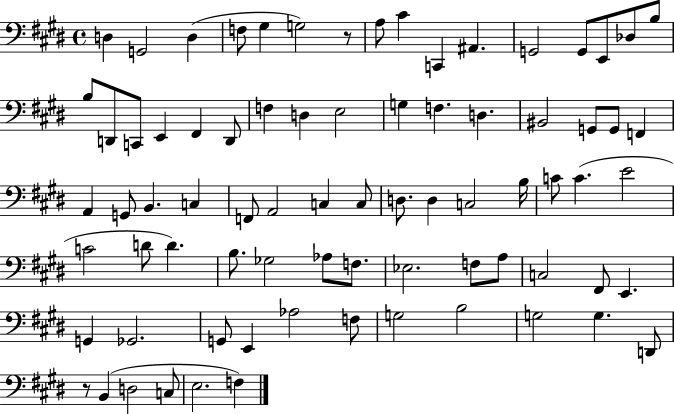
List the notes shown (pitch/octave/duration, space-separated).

D3/q G2/h D3/q F3/e G#3/q G3/h R/e A3/e C#4/q C2/q A#2/q. G2/h G2/e E2/e Db3/e B3/e B3/e D2/e C2/e E2/q F#2/q D2/e F3/q D3/q E3/h G3/q F3/q. D3/q. B#2/h G2/e G2/e F2/q A2/q G2/e B2/q. C3/q F2/e A2/h C3/q C3/e D3/e. D3/q C3/h B3/s C4/e C4/q. E4/h C4/h D4/e D4/q. B3/e. Gb3/h Ab3/e F3/e. Eb3/h. F3/e A3/e C3/h F#2/e E2/q. G2/q Gb2/h. G2/e E2/q Ab3/h F3/e G3/h B3/h G3/h G3/q. D2/e R/e B2/q D3/h C3/e E3/h. F3/q